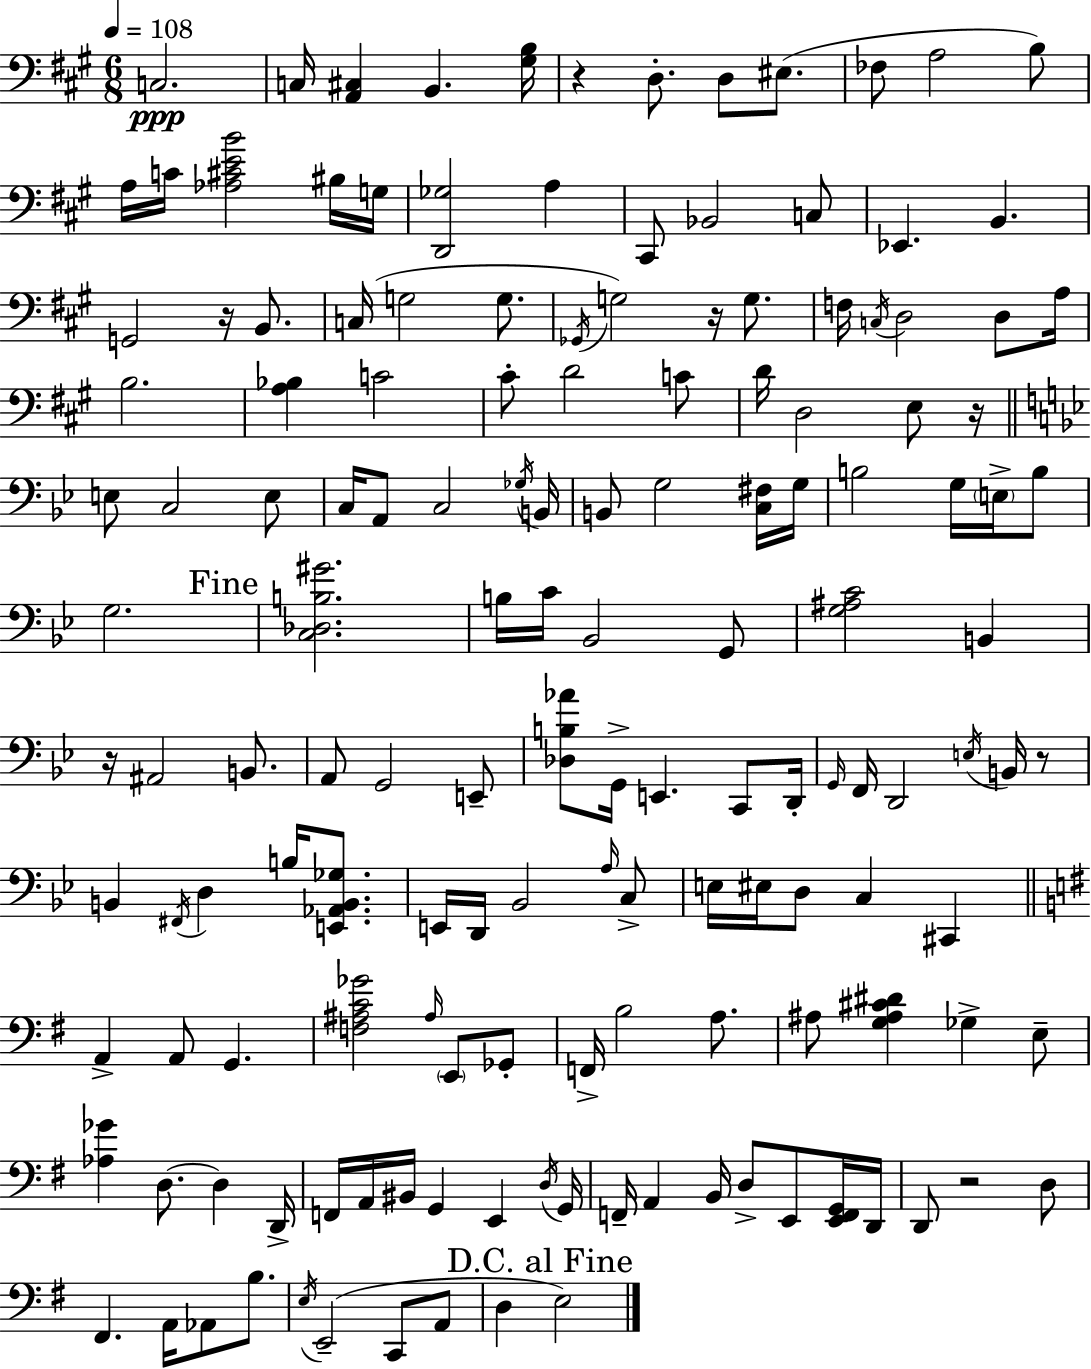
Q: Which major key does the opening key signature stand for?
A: A major